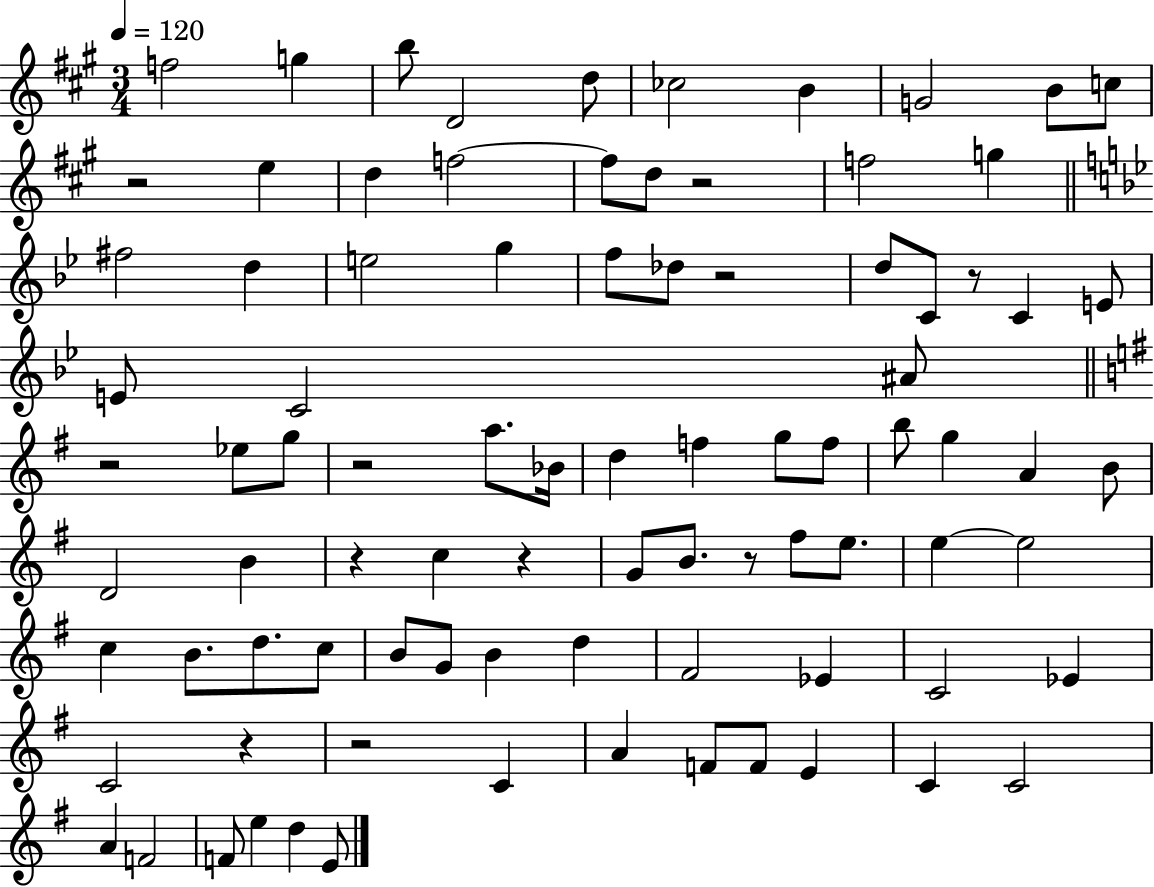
F5/h G5/q B5/e D4/h D5/e Cb5/h B4/q G4/h B4/e C5/e R/h E5/q D5/q F5/h F5/e D5/e R/h F5/h G5/q F#5/h D5/q E5/h G5/q F5/e Db5/e R/h D5/e C4/e R/e C4/q E4/e E4/e C4/h A#4/e R/h Eb5/e G5/e R/h A5/e. Bb4/s D5/q F5/q G5/e F5/e B5/e G5/q A4/q B4/e D4/h B4/q R/q C5/q R/q G4/e B4/e. R/e F#5/e E5/e. E5/q E5/h C5/q B4/e. D5/e. C5/e B4/e G4/e B4/q D5/q F#4/h Eb4/q C4/h Eb4/q C4/h R/q R/h C4/q A4/q F4/e F4/e E4/q C4/q C4/h A4/q F4/h F4/e E5/q D5/q E4/e